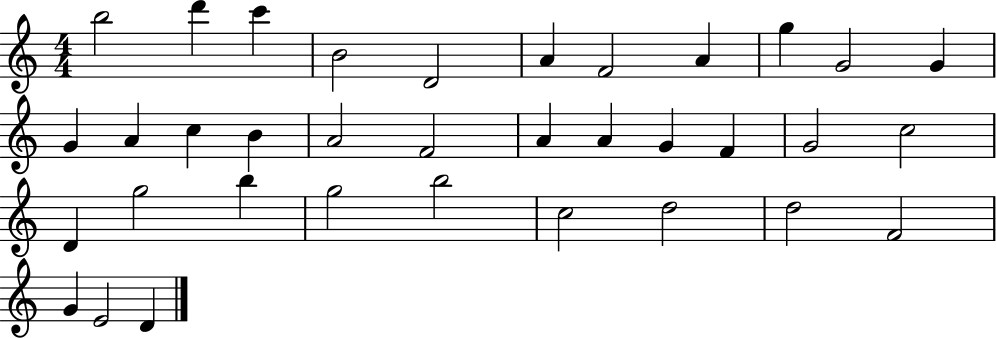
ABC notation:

X:1
T:
M:4/4
L:1/8
K:C
b4 d'2 c'2 | B4 D4 | A2 F4 A2 | g2 G4 G2 |
G2 A2 c2 B2 | A4 F4 | A2 A2 G2 F2 | G4 c4 |
D2 g4 b2 | g4 b4 | c4 d4 | d4 F4 |
G2 E4 D2 |]